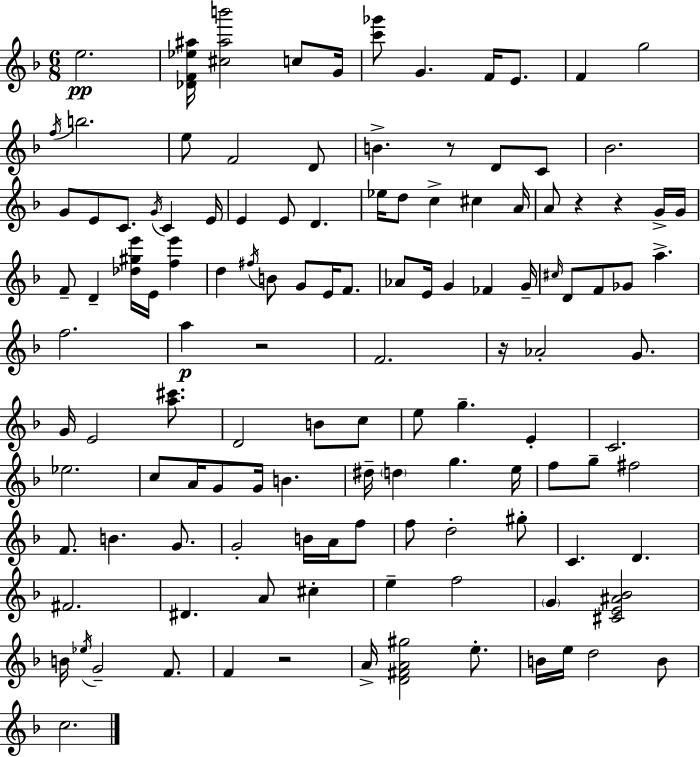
{
  \clef treble
  \numericTimeSignature
  \time 6/8
  \key d \minor
  e''2.\pp | <des' f' ees'' ais''>16 <cis'' ais'' b'''>2 c''8 g'16 | <c''' ges'''>8 g'4. f'16 e'8. | f'4 g''2 | \break \acciaccatura { f''16 } b''2. | e''8 f'2 d'8 | b'4.-> r8 d'8 c'8 | bes'2. | \break g'8 e'8 c'8. \acciaccatura { g'16 } c'4 e'16 | e'4 e'8 d'4. | ees''16 d''8 c''4-> cis''4 a'16 | a'8 r4 r4 g'16-> g'16 | \break f'8-- d'4-- <des'' gis'' e'''>16 e'16 <f'' e'''>4 | d''4 \acciaccatura { fis''16 } b'8 g'8 e'16 f'8. | aes'8 e'16 g'4 fes'4 g'16-- | \grace { cis''16 } d'8 f'8 ges'8 a''4.-> | \break f''2. | a''4\p r2 | f'2. | r16 aes'2-. g'8. | \break g'16 e'2 <a'' cis'''>8. | d'2 b'8 c''8 | e''8 g''4.-- e'4-. | c'2. | \break ees''2. | c''8 a'16 g'8 g'16 b'4. | dis''16-- \parenthesize d''4 g''4. e''16 | f''8 g''8-- fis''2 | \break f'8. b'4. g'8. | g'2-. b'16 a'16 f''8 | f''8 d''2-. gis''8-. | c'4. d'4. | \break fis'2. | dis'4. a'8 cis''4-. | e''4-- f''2 | \parenthesize g'4 <cis' e' ais' bes'>2 | \break b'16 \acciaccatura { ees''16 } g'2-- f'8. | f'4 r2 | a'16-> <d' fis' a' gis''>2 e''8.-. | b'16 e''16 d''2 b'8 | \break c''2. | \bar "|."
}